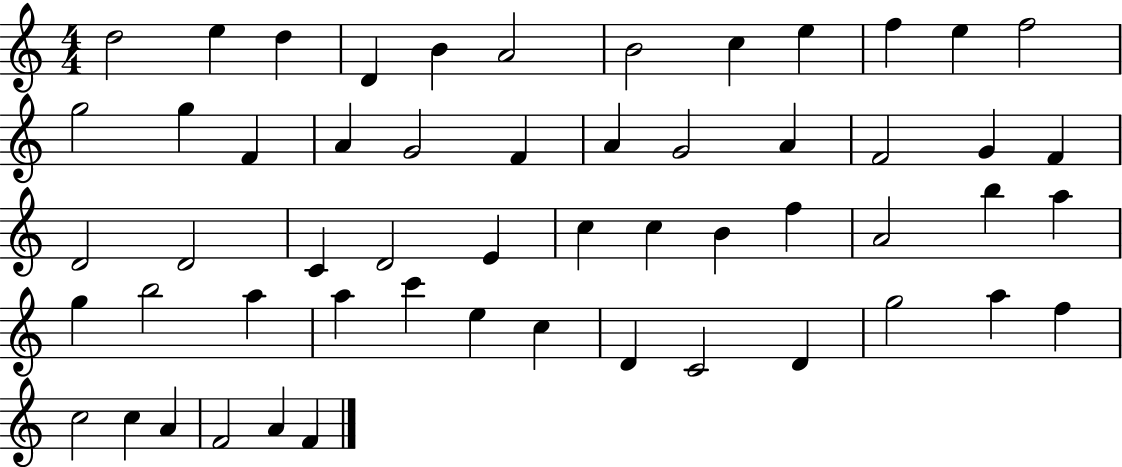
{
  \clef treble
  \numericTimeSignature
  \time 4/4
  \key c \major
  d''2 e''4 d''4 | d'4 b'4 a'2 | b'2 c''4 e''4 | f''4 e''4 f''2 | \break g''2 g''4 f'4 | a'4 g'2 f'4 | a'4 g'2 a'4 | f'2 g'4 f'4 | \break d'2 d'2 | c'4 d'2 e'4 | c''4 c''4 b'4 f''4 | a'2 b''4 a''4 | \break g''4 b''2 a''4 | a''4 c'''4 e''4 c''4 | d'4 c'2 d'4 | g''2 a''4 f''4 | \break c''2 c''4 a'4 | f'2 a'4 f'4 | \bar "|."
}